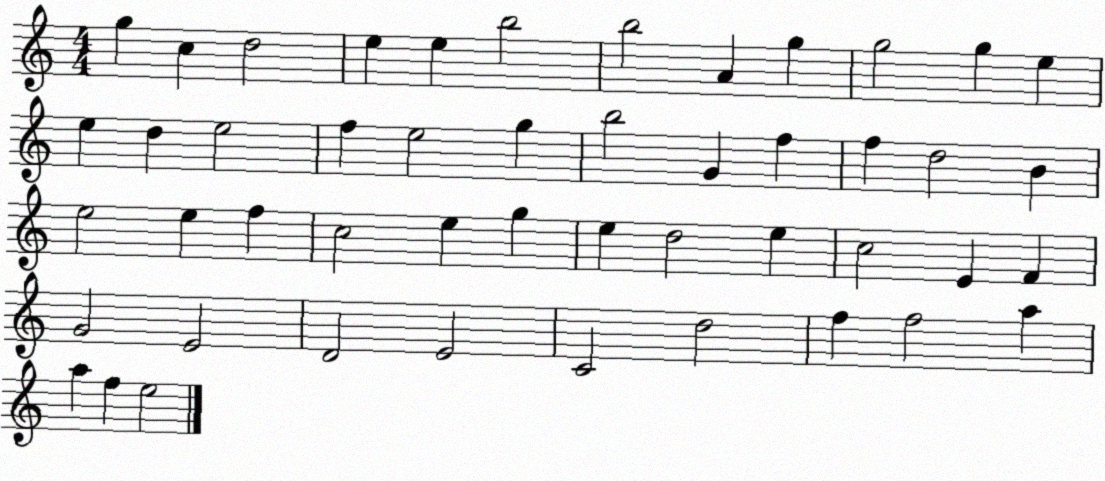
X:1
T:
M:4/4
L:1/8
K:C
g2 c2 d4 | e2 e2 b4 | b4 A2 g2 | g4 g2 e2 |
e2 d2 e4 | f2 e4 g2 | b4 G2 f2 | f2 d4 B2 |
e4 e2 f2 | c4 e2 g2 | e2 d4 e2 | c4 E2 F2 |
G4 E4 | D4 E4 | C4 d4 | f2 f4 a2 |
a2 f2 e4 |]